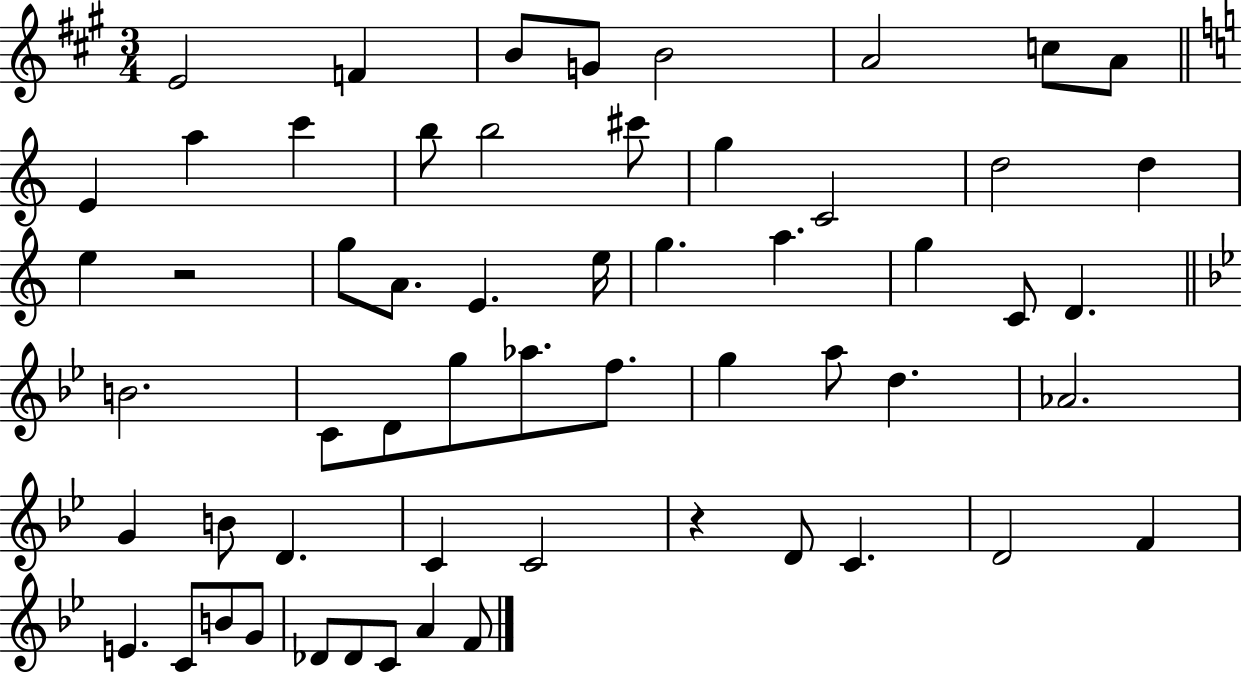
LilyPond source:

{
  \clef treble
  \numericTimeSignature
  \time 3/4
  \key a \major
  e'2 f'4 | b'8 g'8 b'2 | a'2 c''8 a'8 | \bar "||" \break \key c \major e'4 a''4 c'''4 | b''8 b''2 cis'''8 | g''4 c'2 | d''2 d''4 | \break e''4 r2 | g''8 a'8. e'4. e''16 | g''4. a''4. | g''4 c'8 d'4. | \break \bar "||" \break \key g \minor b'2. | c'8 d'8 g''8 aes''8. f''8. | g''4 a''8 d''4. | aes'2. | \break g'4 b'8 d'4. | c'4 c'2 | r4 d'8 c'4. | d'2 f'4 | \break e'4. c'8 b'8 g'8 | des'8 des'8 c'8 a'4 f'8 | \bar "|."
}